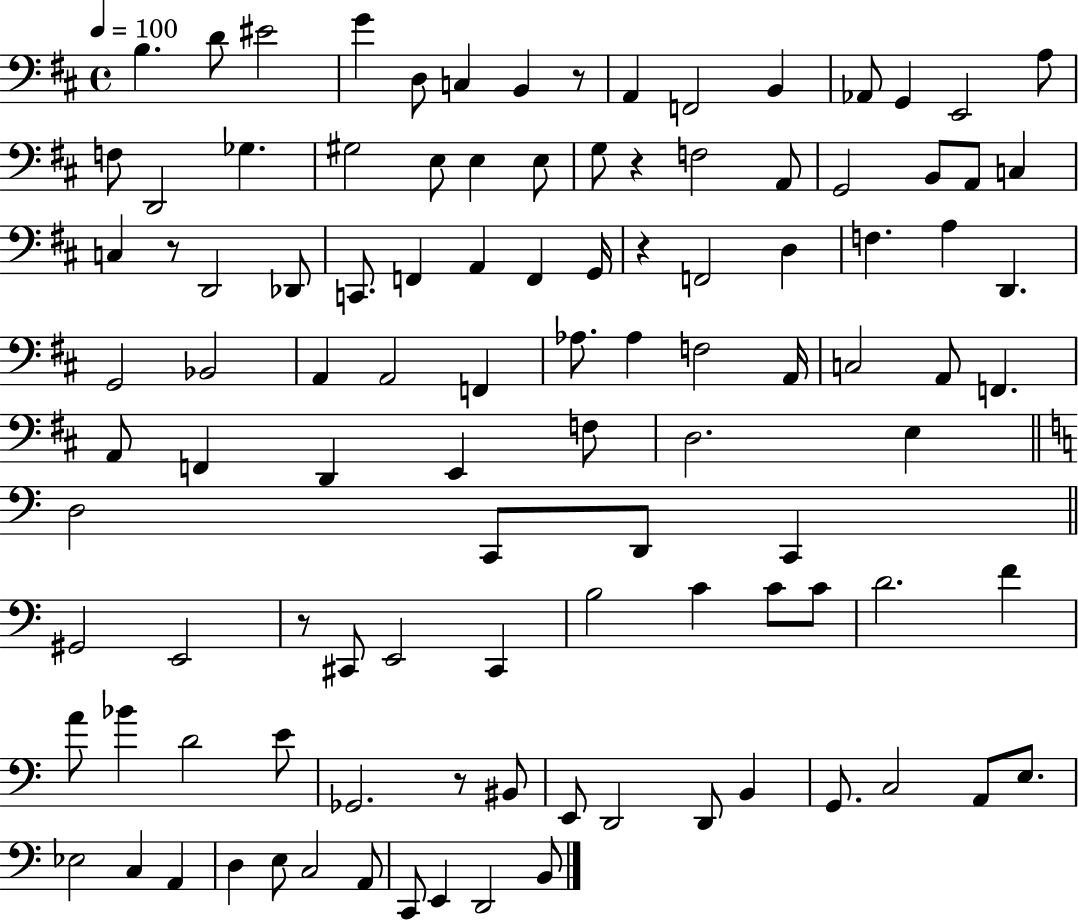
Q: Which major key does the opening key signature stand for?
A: D major